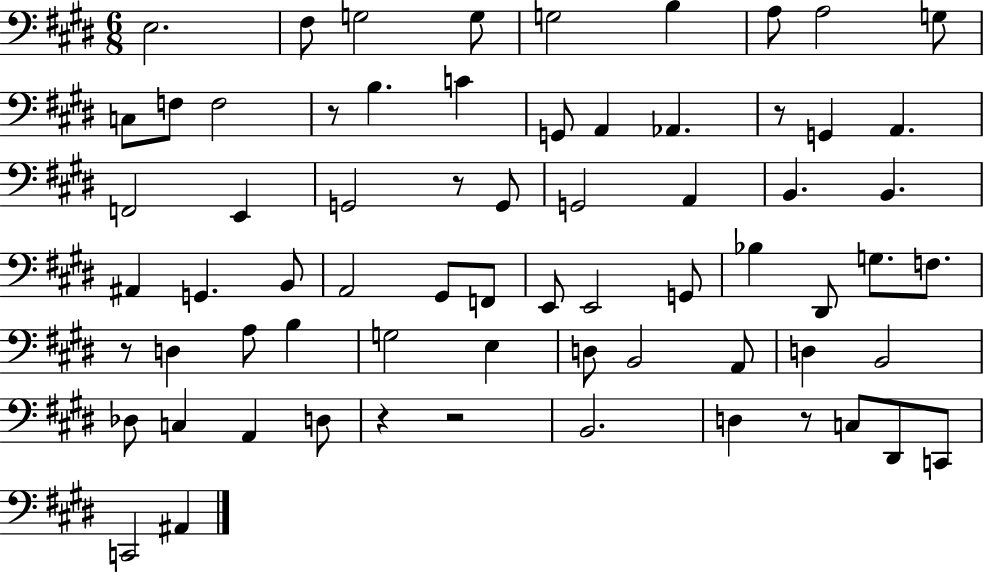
E3/h. F#3/e G3/h G3/e G3/h B3/q A3/e A3/h G3/e C3/e F3/e F3/h R/e B3/q. C4/q G2/e A2/q Ab2/q. R/e G2/q A2/q. F2/h E2/q G2/h R/e G2/e G2/h A2/q B2/q. B2/q. A#2/q G2/q. B2/e A2/h G#2/e F2/e E2/e E2/h G2/e Bb3/q D#2/e G3/e. F3/e. R/e D3/q A3/e B3/q G3/h E3/q D3/e B2/h A2/e D3/q B2/h Db3/e C3/q A2/q D3/e R/q R/h B2/h. D3/q R/e C3/e D#2/e C2/e C2/h A#2/q